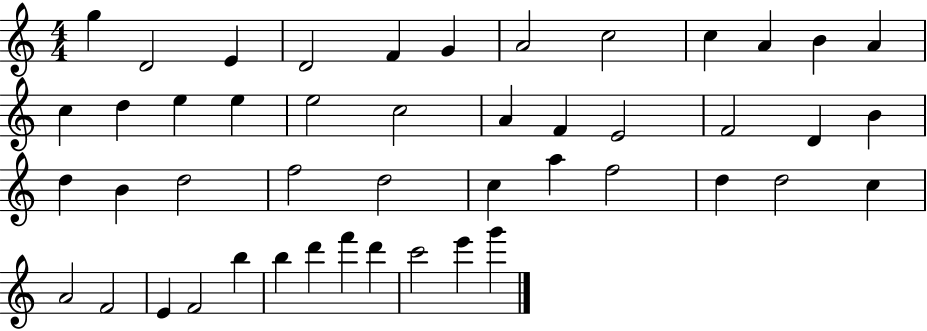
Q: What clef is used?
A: treble